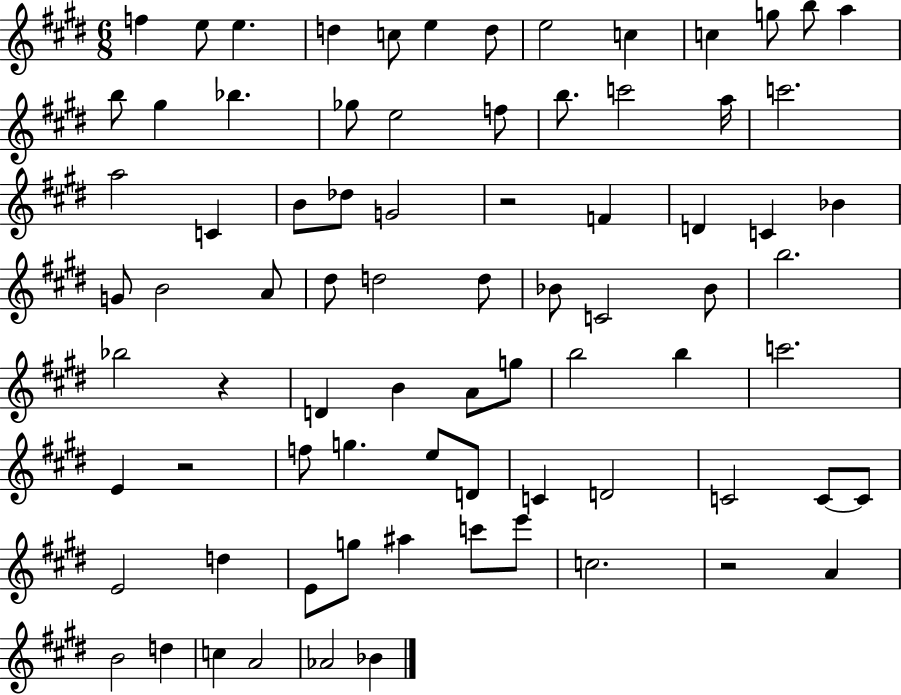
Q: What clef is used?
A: treble